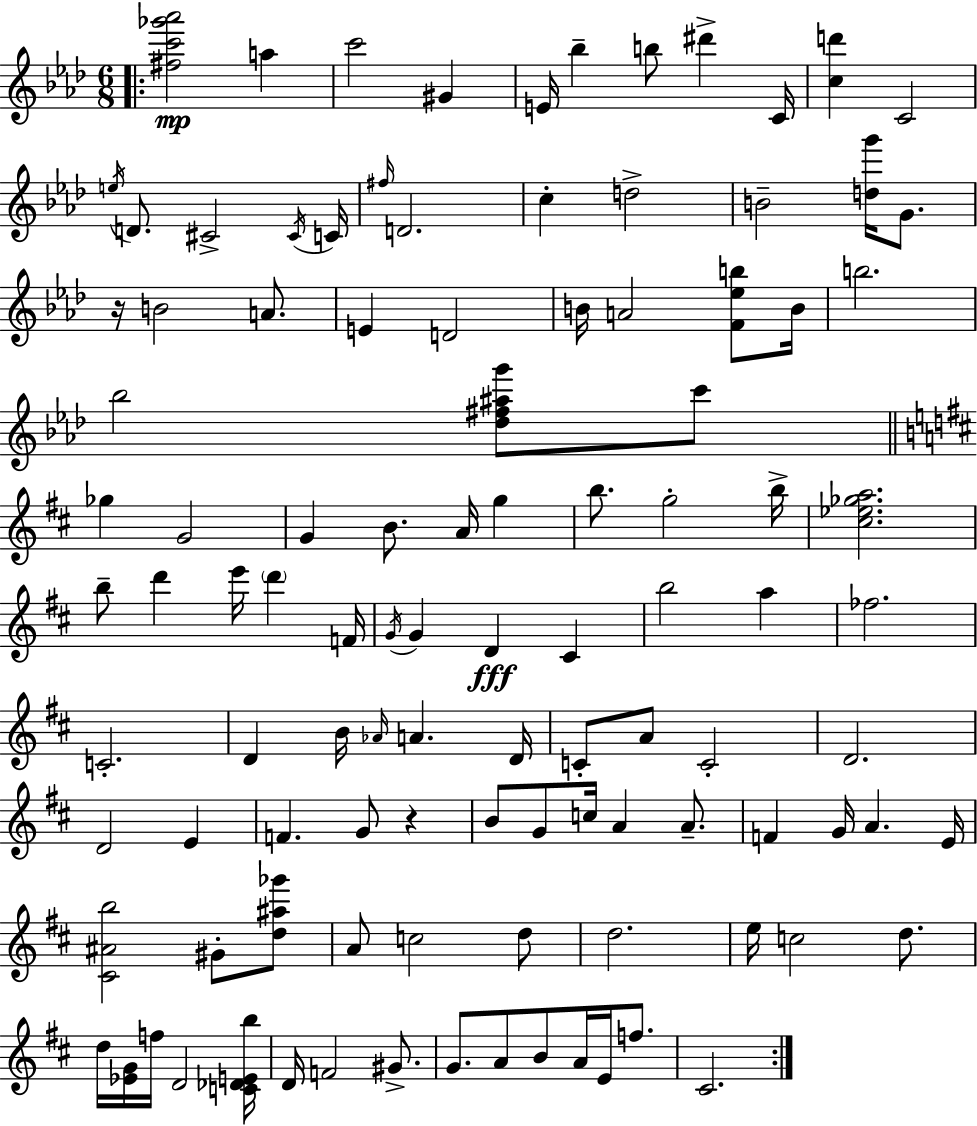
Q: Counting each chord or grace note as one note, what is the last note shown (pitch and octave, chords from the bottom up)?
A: C#4